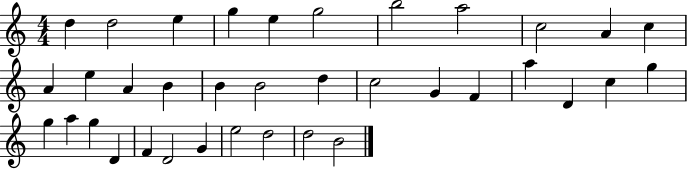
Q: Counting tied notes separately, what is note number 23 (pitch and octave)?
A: D4